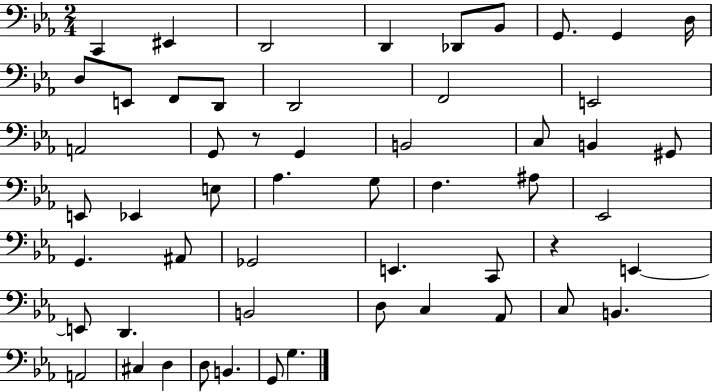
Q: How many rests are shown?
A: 2